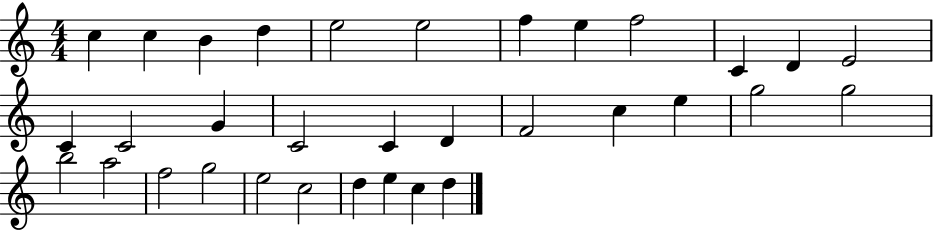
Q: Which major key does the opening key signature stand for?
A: C major